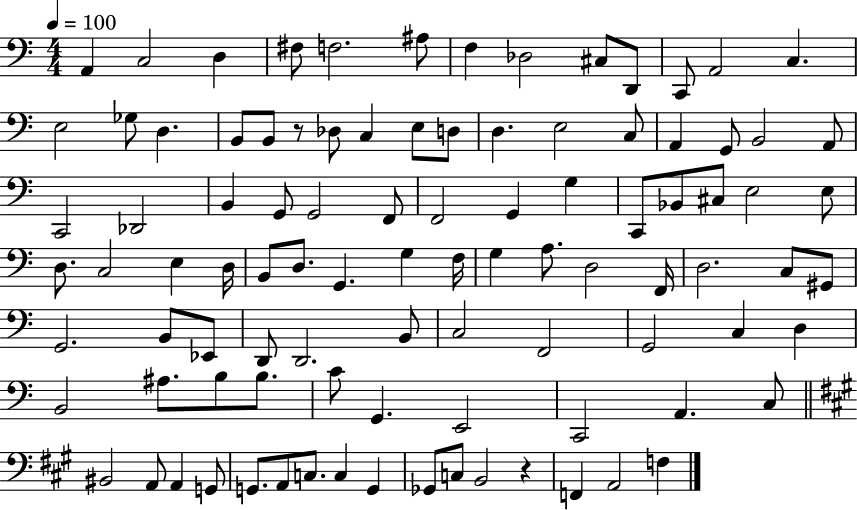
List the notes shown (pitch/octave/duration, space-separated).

A2/q C3/h D3/q F#3/e F3/h. A#3/e F3/q Db3/h C#3/e D2/e C2/e A2/h C3/q. E3/h Gb3/e D3/q. B2/e B2/e R/e Db3/e C3/q E3/e D3/e D3/q. E3/h C3/e A2/q G2/e B2/h A2/e C2/h Db2/h B2/q G2/e G2/h F2/e F2/h G2/q G3/q C2/e Bb2/e C#3/e E3/h E3/e D3/e. C3/h E3/q D3/s B2/e D3/e. G2/q. G3/q F3/s G3/q A3/e. D3/h F2/s D3/h. C3/e G#2/e G2/h. B2/e Eb2/e D2/e D2/h. B2/e C3/h F2/h G2/h C3/q D3/q B2/h A#3/e. B3/e B3/e. C4/e G2/q. E2/h C2/h A2/q. C3/e B#2/h A2/e A2/q G2/e G2/e. A2/e C3/e. C3/q G2/q Gb2/e C3/e B2/h R/q F2/q A2/h F3/q